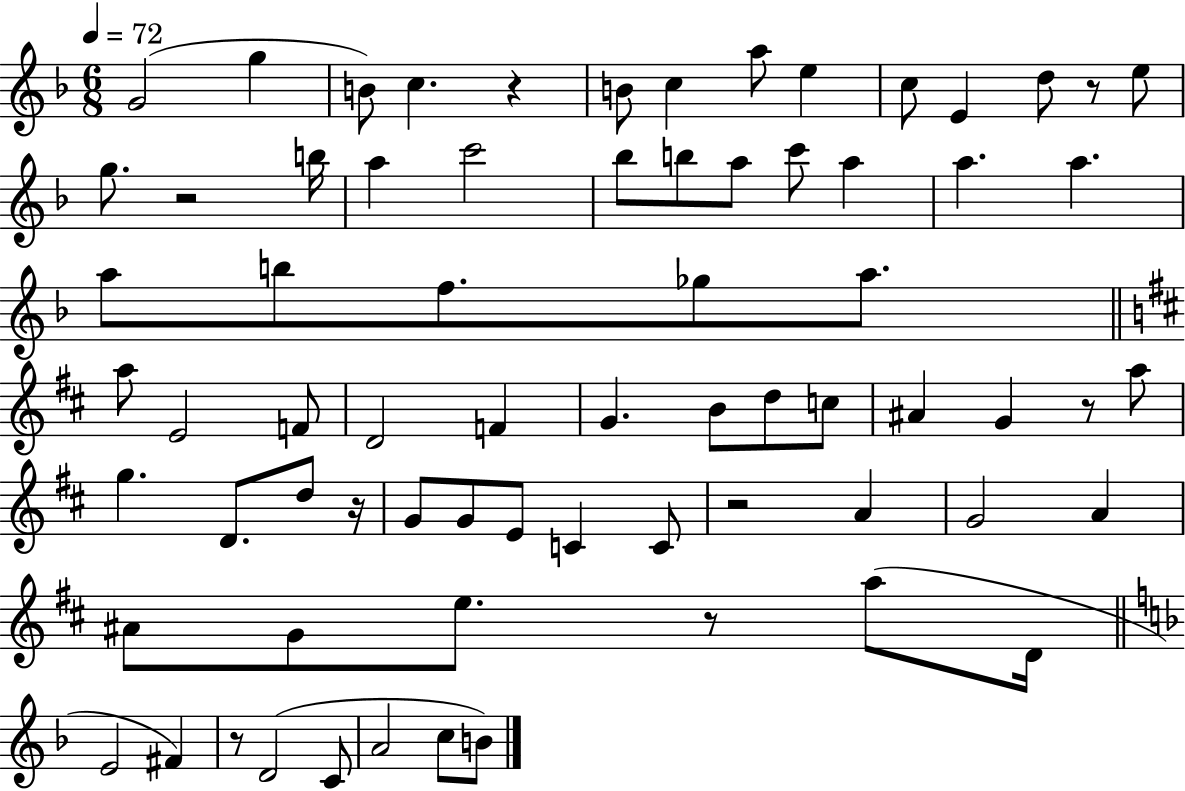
X:1
T:
M:6/8
L:1/8
Q:1/4=72
K:F
(G4 g2 | =B) c3 z2 | =B c2 a e2 | c E2 d z e |
g3/2 z4 =b/2 | a2 c'4 | b =b a c' a2 | a3 a3 |
a =b f3/2 _g a3/2 ||
K:D
a E4 =F | D4 =F2 | G3 B d =c | ^A2 G2 z =a |
g3 D3/2 d z/2 | G G E =C2 =C | z4 A2 | G4 A2 |
^A G e3/2 z (=a D/2 ||
K:Dm
E4 ^F2) | z (D4 C | A4 c =B) |]